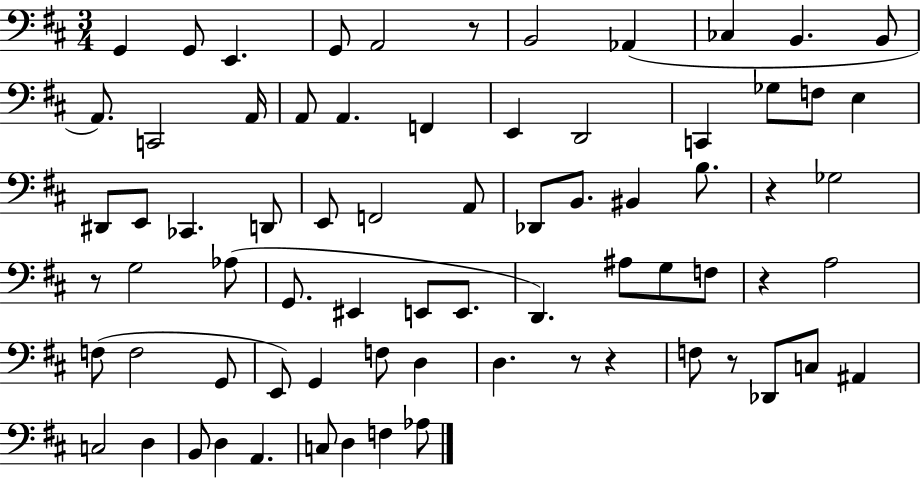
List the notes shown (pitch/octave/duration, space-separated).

G2/q G2/e E2/q. G2/e A2/h R/e B2/h Ab2/q Cb3/q B2/q. B2/e A2/e. C2/h A2/s A2/e A2/q. F2/q E2/q D2/h C2/q Gb3/e F3/e E3/q D#2/e E2/e Cb2/q. D2/e E2/e F2/h A2/e Db2/e B2/e. B#2/q B3/e. R/q Gb3/h R/e G3/h Ab3/e G2/e. E#2/q E2/e E2/e. D2/q. A#3/e G3/e F3/e R/q A3/h F3/e F3/h G2/e E2/e G2/q F3/e D3/q D3/q. R/e R/q F3/e R/e Db2/e C3/e A#2/q C3/h D3/q B2/e D3/q A2/q. C3/e D3/q F3/q Ab3/e